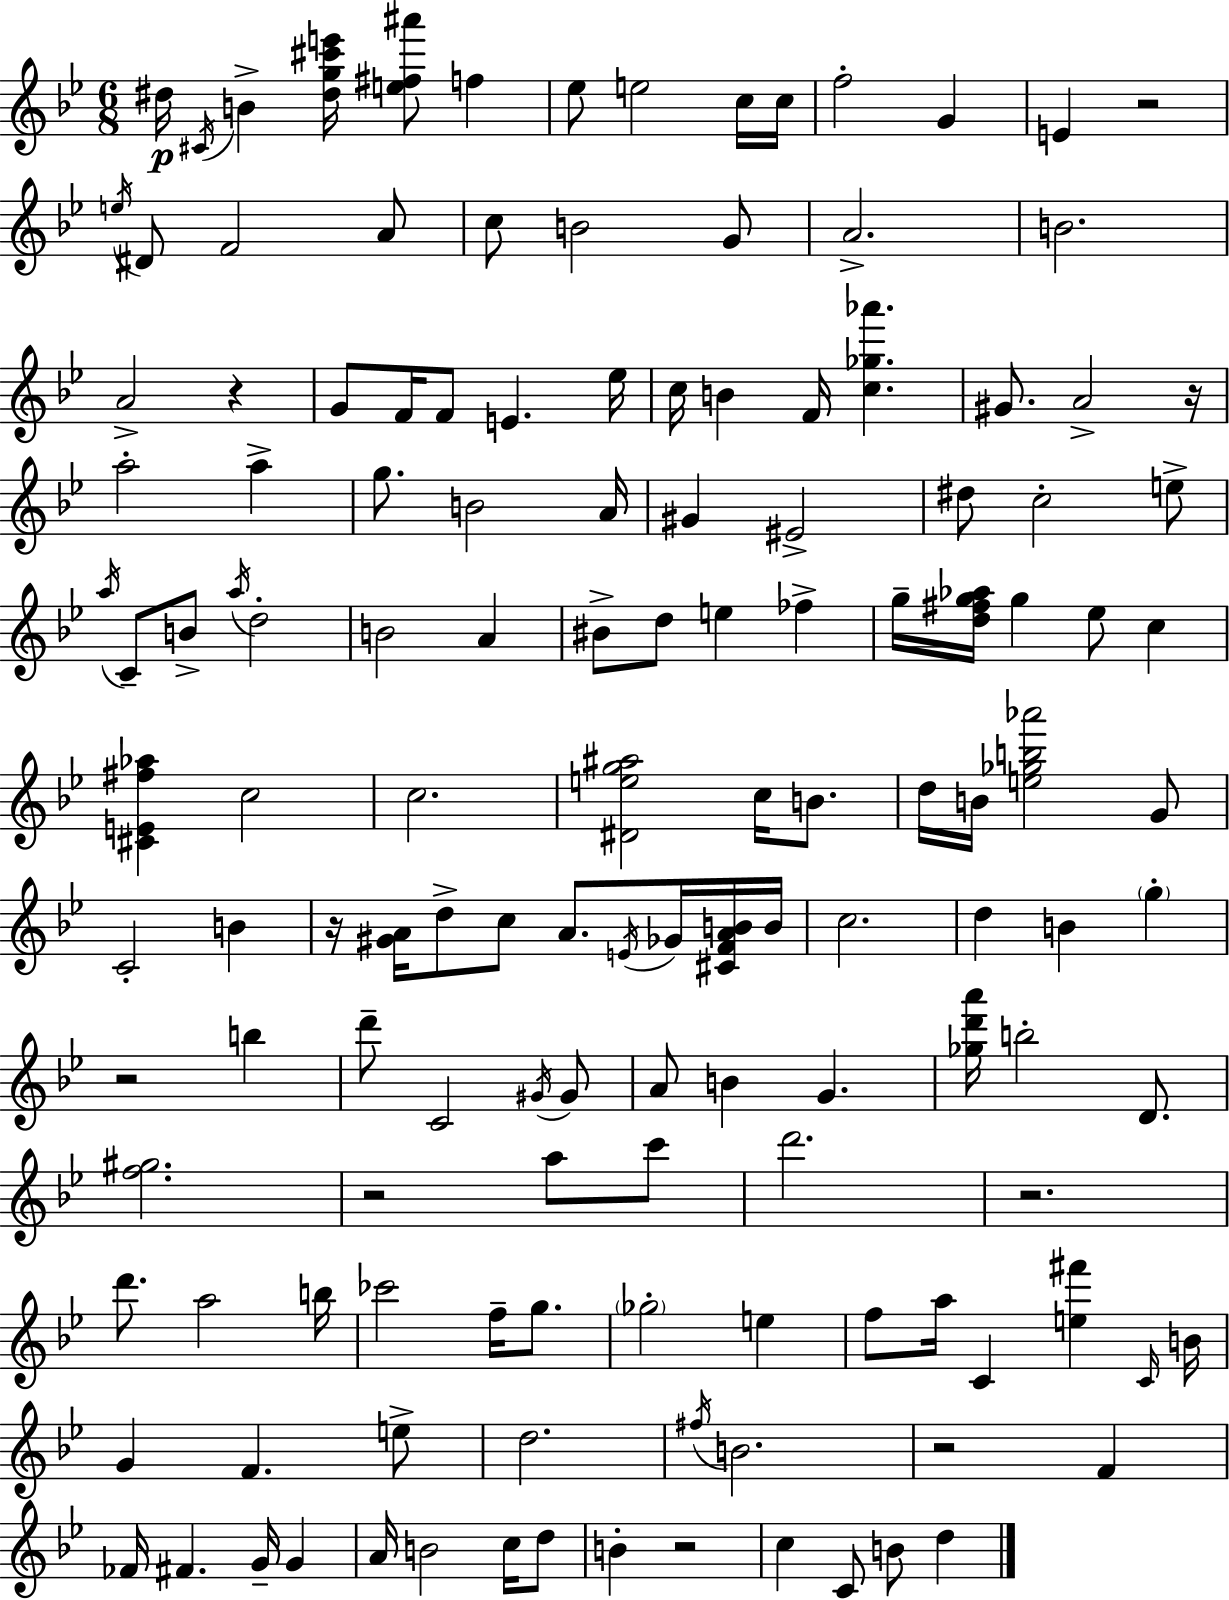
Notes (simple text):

D#5/s {C#4/s} B4/q [D#5,G5,C#6,E6]/s [E5,F#5,A#6]/e F5/q Eb5/e E5/h C5/s C5/s F5/h G4/q E4/q R/h {E5/s} D#4/e F4/h A4/e C5/e B4/h G4/e A4/h. B4/h. A4/h R/q G4/e F4/s F4/e E4/q. Eb5/s C5/s B4/q F4/s [C5,Gb5,Ab6]/q. G#4/e. A4/h R/s A5/h A5/q G5/e. B4/h A4/s G#4/q E#4/h D#5/e C5/h E5/e {A5/s} C4/e B4/e {A5/s} D5/h B4/h A4/q B#4/e D5/e E5/q Fb5/q G5/s [D5,F#5,G5,Ab5]/s G5/q Eb5/e C5/q [C#4,E4,F#5,Ab5]/q C5/h C5/h. [D#4,E5,G5,A#5]/h C5/s B4/e. D5/s B4/s [E5,Gb5,B5,Ab6]/h G4/e C4/h B4/q R/s [G#4,A4]/s D5/e C5/e A4/e. {E4/s} Gb4/s [C#4,F4,A4,B4]/s B4/s C5/h. D5/q B4/q G5/q R/h B5/q D6/e C4/h {G#4/s} G#4/e A4/e B4/q G4/q. [Gb5,D6,A6]/s B5/h D4/e. [F5,G#5]/h. R/h A5/e C6/e D6/h. R/h. D6/e. A5/h B5/s Cb6/h F5/s G5/e. Gb5/h E5/q F5/e A5/s C4/q [E5,F#6]/q {C4/s} B4/s G4/q F4/q. E5/e D5/h. {F#5/s} B4/h. R/h F4/q Fb4/s F#4/q. G4/s G4/q A4/s B4/h C5/s D5/e B4/q R/h C5/q C4/e B4/e D5/q